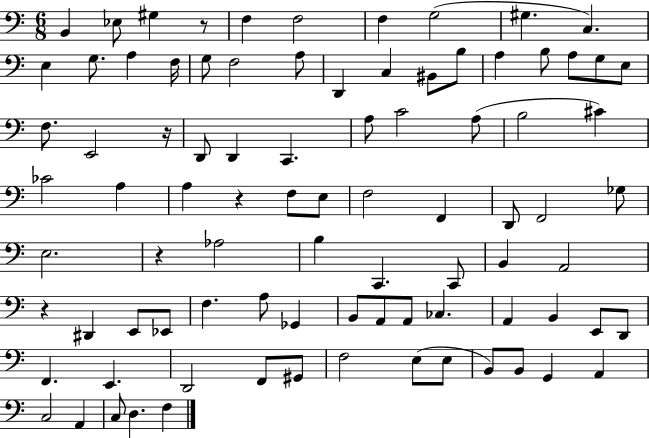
X:1
T:
M:6/8
L:1/8
K:C clef=bass
B,,2 _E, ^G,2 z | F,2 F,4 | F,2 (G,4 | ^G,3 C,3) |
E,2 G,3/2 A,2 F,/2 | G, F,4 A, | D,,2 C,2 ^B,, =B, | A,2 B, A, G, E, |
F,3/2 E,,4 z/2 | D,, D,,2 C,,3 | A, C4 (A, | B,4 ^C2) |
_C4 A,2 | A,2 z2 F, E, | F,4 F,,2 | D,, F,,4 _G, |
E,6 | z2 _A,4 | B,2 C,,3 C,, | B,,2 A,,4 |
z2 ^D,,2 E,, _E,, | F,3 A, _G,,2 | B,, A,, A,, _C,3 | A,,2 B,,2 E,, D,, |
F,,3 E,,3 | D,,4 F,, ^G,, | F,4 (E, E, | B,,) B,, G,,2 A,,2 |
C,4 A,,2 | C, D,3 F,2 |]